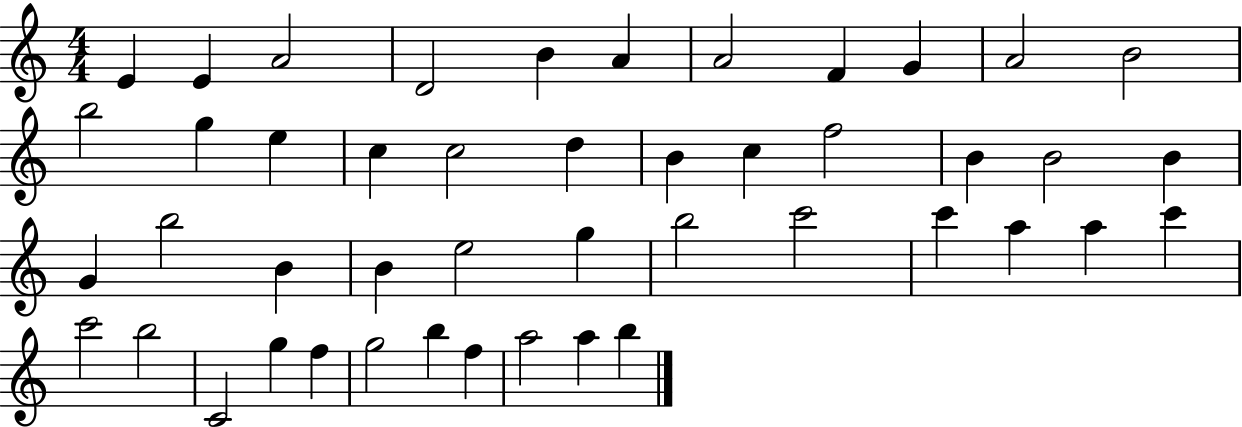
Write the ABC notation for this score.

X:1
T:
M:4/4
L:1/8
K:C
E2 E2 A4 | D4 B2 A2 | A4 F2 G2 | A4 B4 |
b4 g2 e2 | c2 c4 d2 | B2 c2 f4 | B2 B4 B2 |
G2 b4 B2 | B2 e4 g2 | b4 c'4 | c'2 a2 a2 c'2 |
c'4 b4 | C4 g2 f2 | g4 b2 f2 | a4 a2 b2 |]